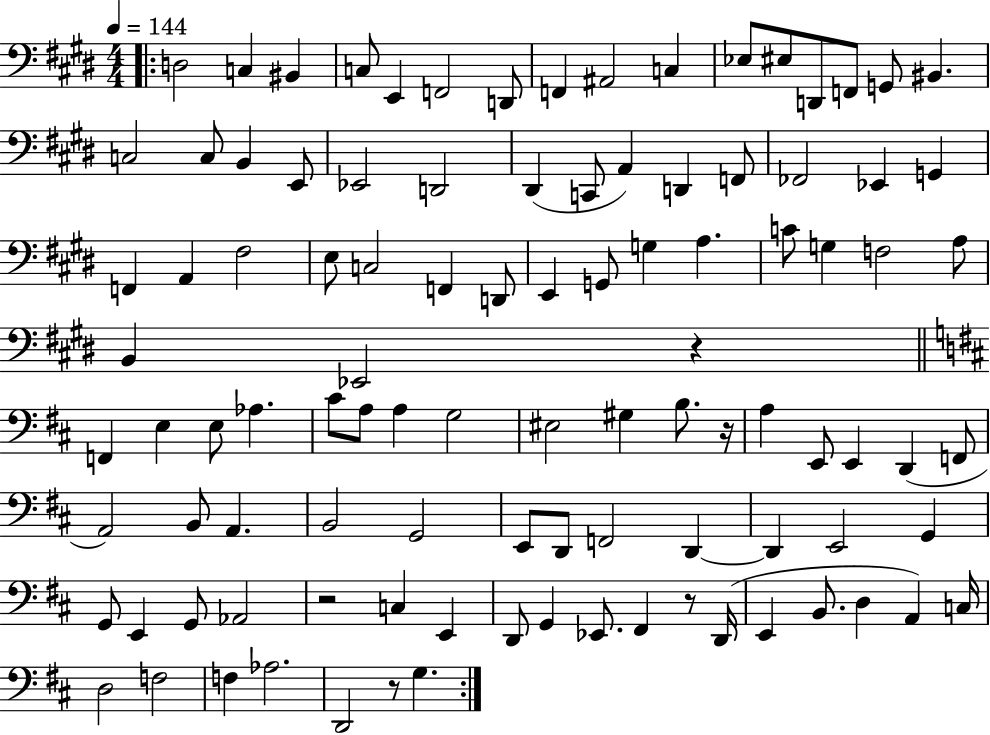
{
  \clef bass
  \numericTimeSignature
  \time 4/4
  \key e \major
  \tempo 4 = 144
  \repeat volta 2 { \bar ".|:" d2 c4 bis,4 | c8 e,4 f,2 d,8 | f,4 ais,2 c4 | ees8 eis8 d,8 f,8 g,8 bis,4. | \break c2 c8 b,4 e,8 | ees,2 d,2 | dis,4( c,8 a,4) d,4 f,8 | fes,2 ees,4 g,4 | \break f,4 a,4 fis2 | e8 c2 f,4 d,8 | e,4 g,8 g4 a4. | c'8 g4 f2 a8 | \break b,4 ees,2 r4 | \bar "||" \break \key d \major f,4 e4 e8 aes4. | cis'8 a8 a4 g2 | eis2 gis4 b8. r16 | a4 e,8 e,4 d,4( f,8 | \break a,2) b,8 a,4. | b,2 g,2 | e,8 d,8 f,2 d,4~ | d,4 e,2 g,4 | \break g,8 e,4 g,8 aes,2 | r2 c4 e,4 | d,8 g,4 ees,8. fis,4 r8 d,16( | e,4 b,8. d4 a,4) c16 | \break d2 f2 | f4 aes2. | d,2 r8 g4. | }
}